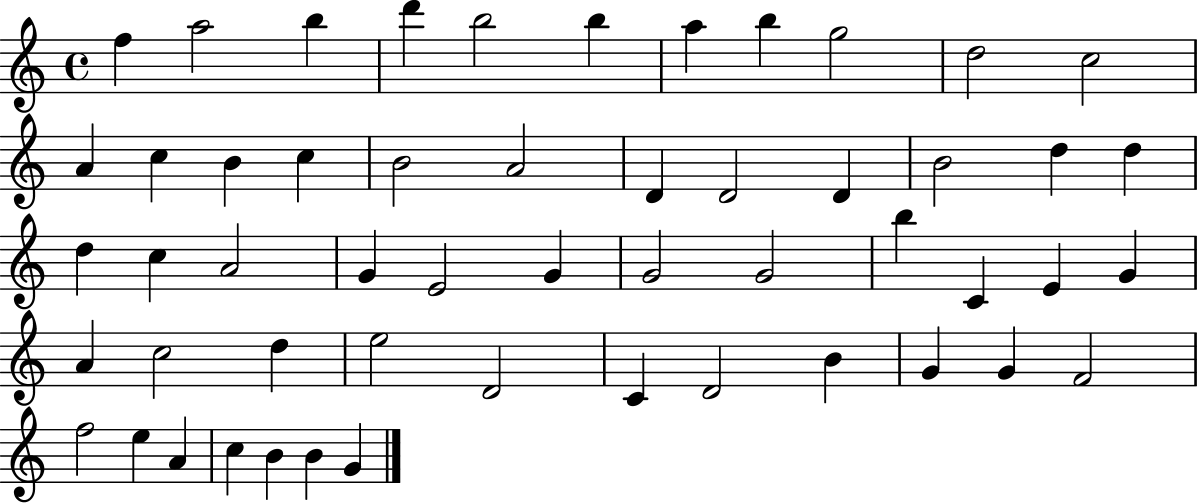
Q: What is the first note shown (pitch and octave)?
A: F5